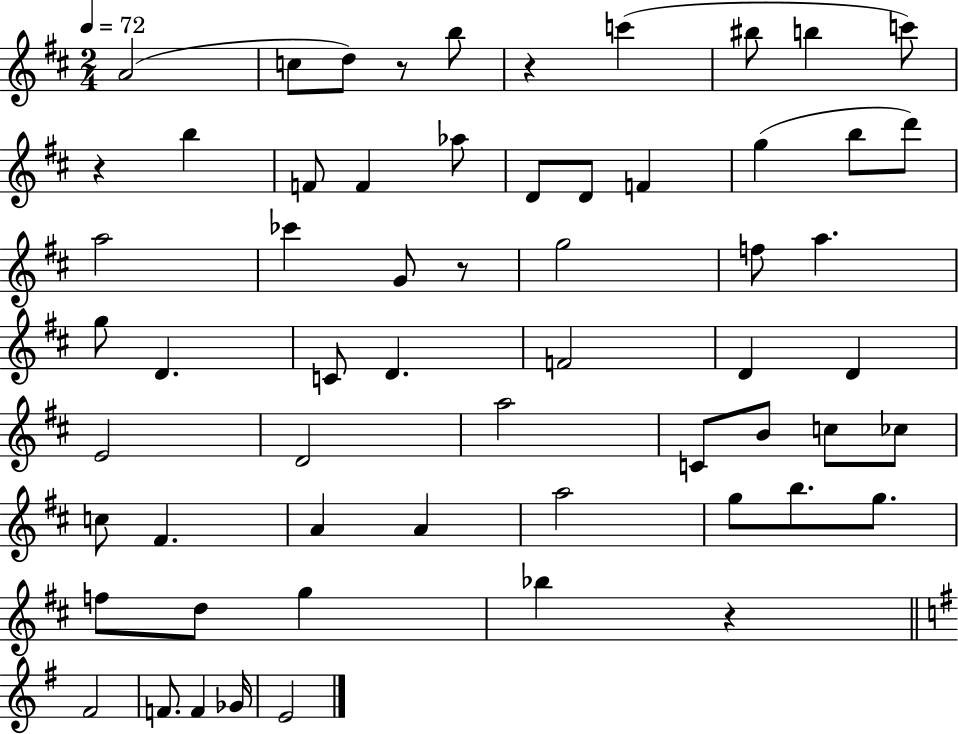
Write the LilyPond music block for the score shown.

{
  \clef treble
  \numericTimeSignature
  \time 2/4
  \key d \major
  \tempo 4 = 72
  a'2( | c''8 d''8) r8 b''8 | r4 c'''4( | bis''8 b''4 c'''8) | \break r4 b''4 | f'8 f'4 aes''8 | d'8 d'8 f'4 | g''4( b''8 d'''8) | \break a''2 | ces'''4 g'8 r8 | g''2 | f''8 a''4. | \break g''8 d'4. | c'8 d'4. | f'2 | d'4 d'4 | \break e'2 | d'2 | a''2 | c'8 b'8 c''8 ces''8 | \break c''8 fis'4. | a'4 a'4 | a''2 | g''8 b''8. g''8. | \break f''8 d''8 g''4 | bes''4 r4 | \bar "||" \break \key e \minor fis'2 | f'8. f'4 ges'16 | e'2 | \bar "|."
}